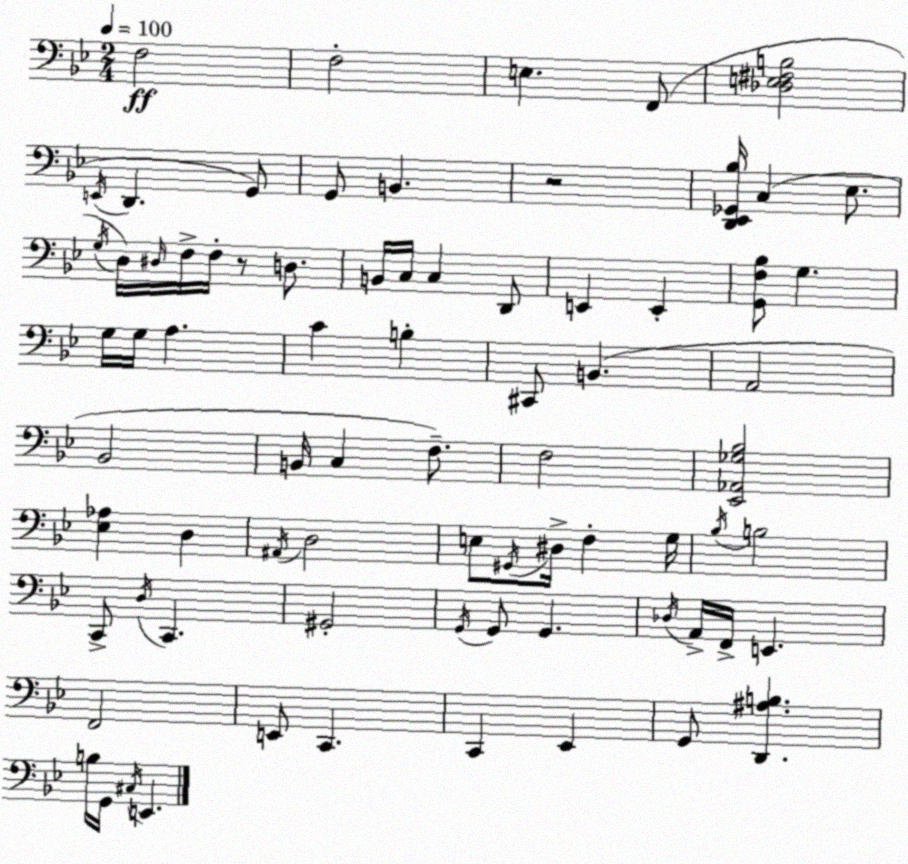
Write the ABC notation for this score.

X:1
T:
M:2/4
L:1/8
Q:1/4=100
K:Gm clef=bass
!ff!F,4 | .F,4 | =E,3 (F,, | [_D,=E,^F,=B,]4 |
{/=E,,/2} D,,3 G,,) | G,, =B,,3 | z4 | [D,,E,,_G,,B,]/2 (C,2 E,3/2 |
{/G,/2} D,/2) {^D,/2} !accent!F,/2 .F,/2 z =D,3/2 | =B,,/2 C,/2 C,2 D,, | =E,,2 .=E,,2 | [G,,F,B,] G,3 |
G,/2 G,/2 A,3 | C2 .=B,2 | ^C,, (=B,,3 | A,,4 |
B,,4 | =B,,/2 C,2 !tenuto!F,3/2) | F,4 | [E,,_A,,_G,B,]4 |
[E,_A,]2 D,2 | {/^A,,/2} D,4 | =E, {/^G,,/2} !accent!^D,/2 .F,2 =G,/2 | {/B,/2} =B,4 |
!accent!C,, {/D,/2} C,,3 | .^G,,4 | {/G,,/2} G,, G,,3 | {/_D,/2} !accent!A,,/2 !accent!F,,/2 =E,,3 |
F,,4 | =E,, C,,3 | C,,2 E,,2 | G,, [D,,^A,=B,]3 |
=B,/2 G,,/2 {/^C,/2} =E,,3 |]